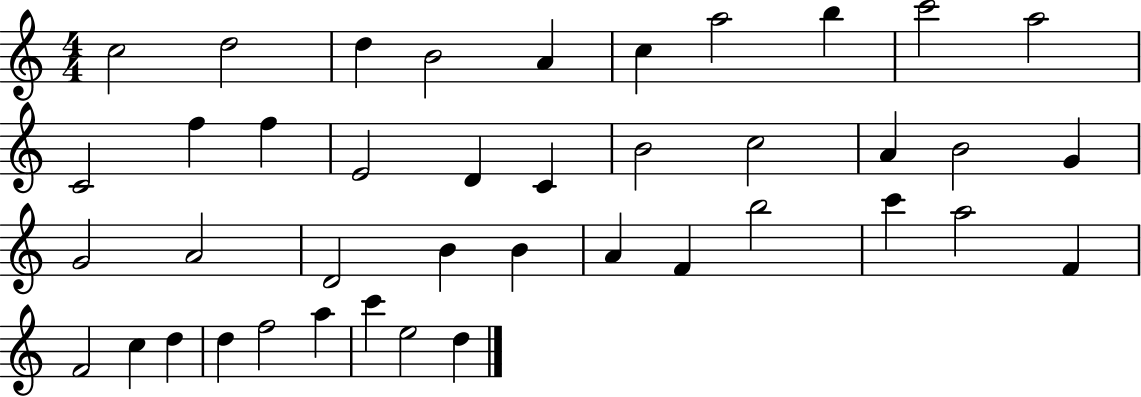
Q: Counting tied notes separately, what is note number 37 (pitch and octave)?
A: F5